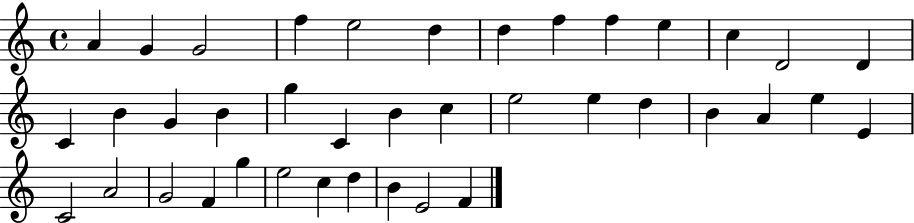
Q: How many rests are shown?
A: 0